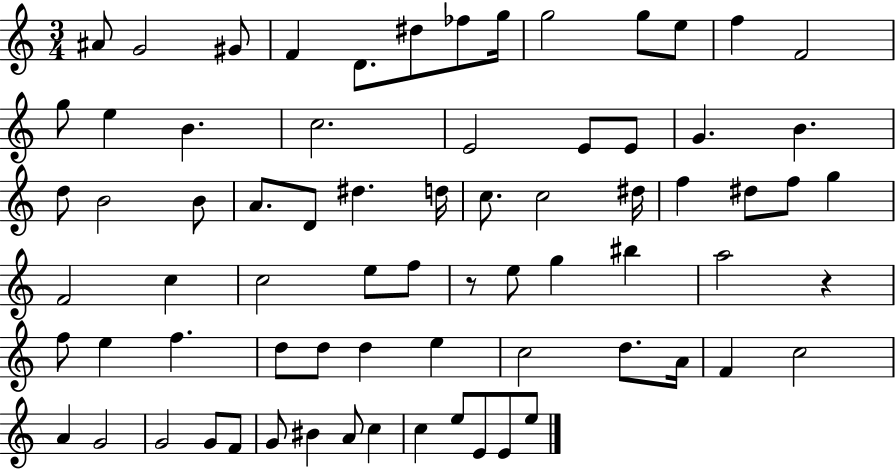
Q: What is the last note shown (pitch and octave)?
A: E5